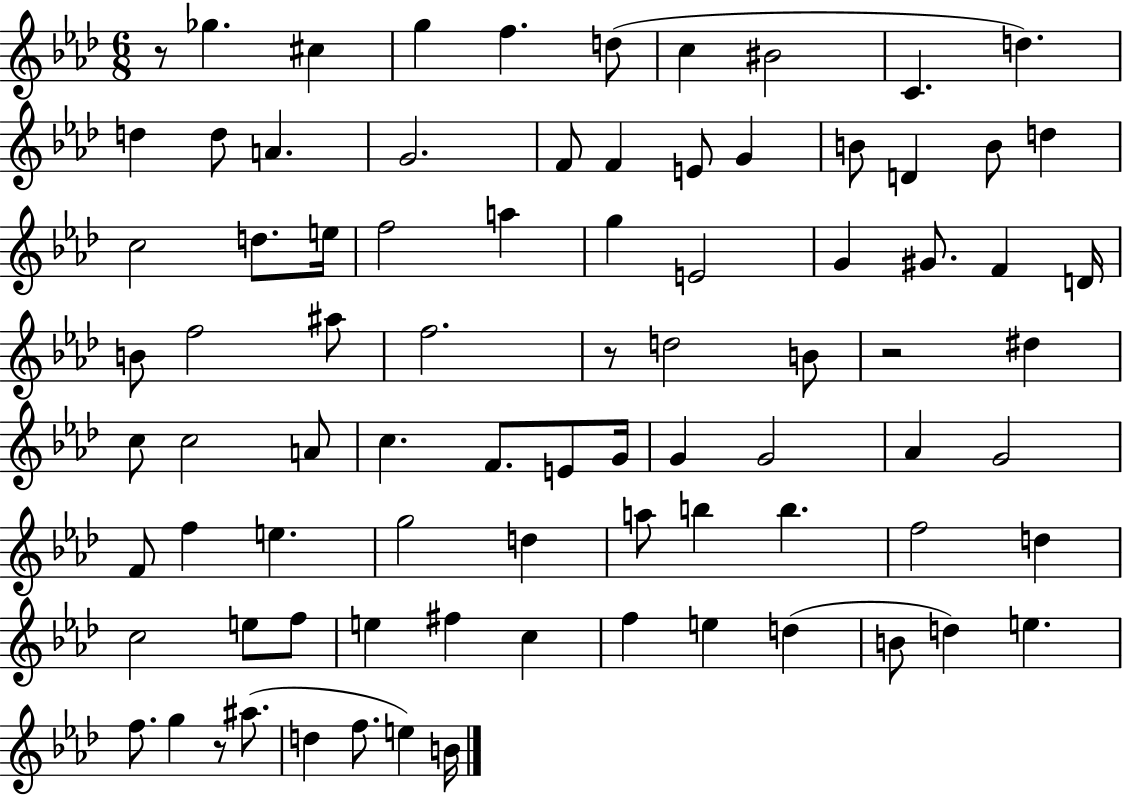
X:1
T:
M:6/8
L:1/8
K:Ab
z _g3 ^c2 | g2 f3 (=d | c2 ^B4 | C3 =d3) |
=d2 =d =A3 | G6 | F F2 =E G2 | =B =D2 =B =d2 |
c4 =d3/2 =e/2 | f4 =a2 | g2 =E4 | G2 ^G3/2 F2 =D/2 |
=B f4 ^a | f6 | z =d4 =B | z4 ^d2 |
c c4 =A | c3 F3/2 =E G/2 | G2 G4 | A2 G4 |
F f2 =e3 | g4 =d2 | =a =b2 =b3 | f4 =d2 |
c4 =e f | =e2 ^f2 c2 | f2 =e2 (=d2 | =B =d2) =e3 |
f3/2 g2 z (^a3/2 | =d2 f3/2 =e2) =B/2 |]